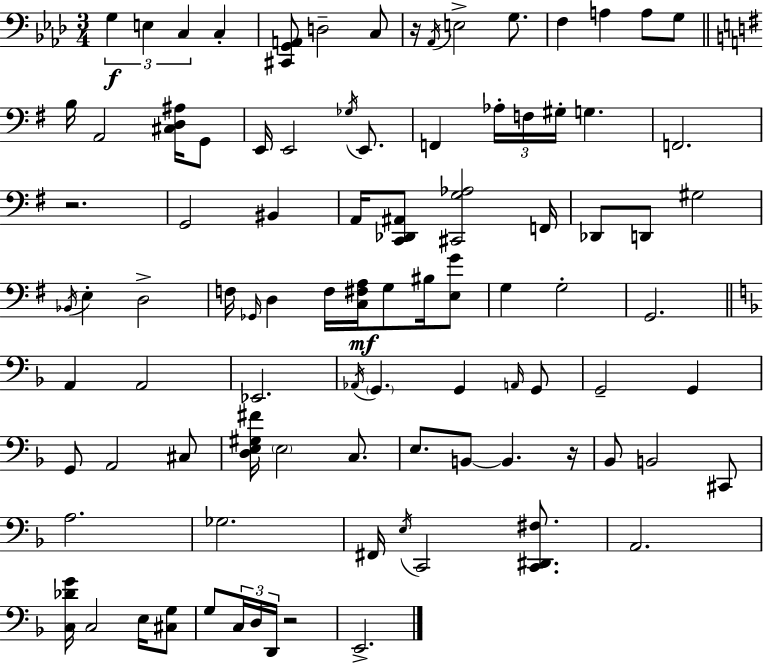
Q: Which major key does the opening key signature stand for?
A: Ab major